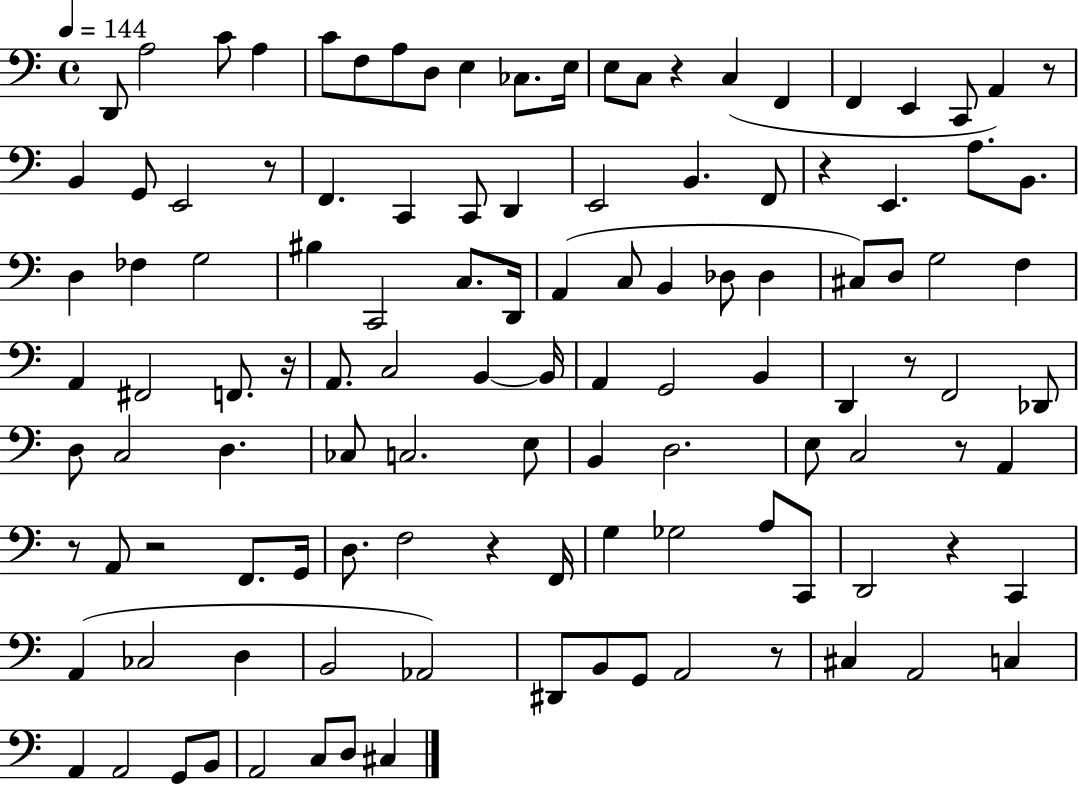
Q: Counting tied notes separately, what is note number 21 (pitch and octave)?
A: G2